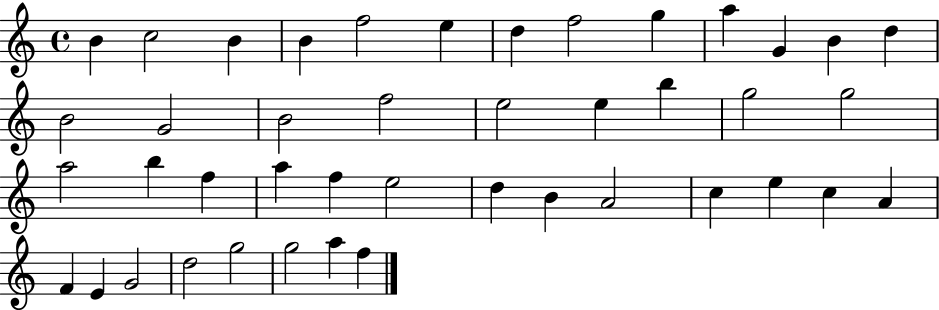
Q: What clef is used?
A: treble